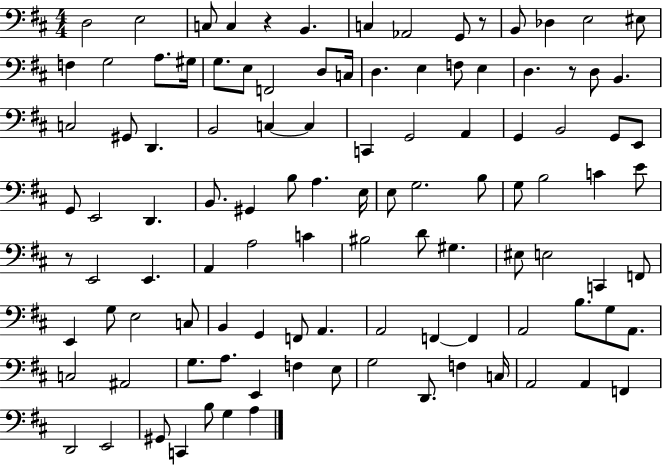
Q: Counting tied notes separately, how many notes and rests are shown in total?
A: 108